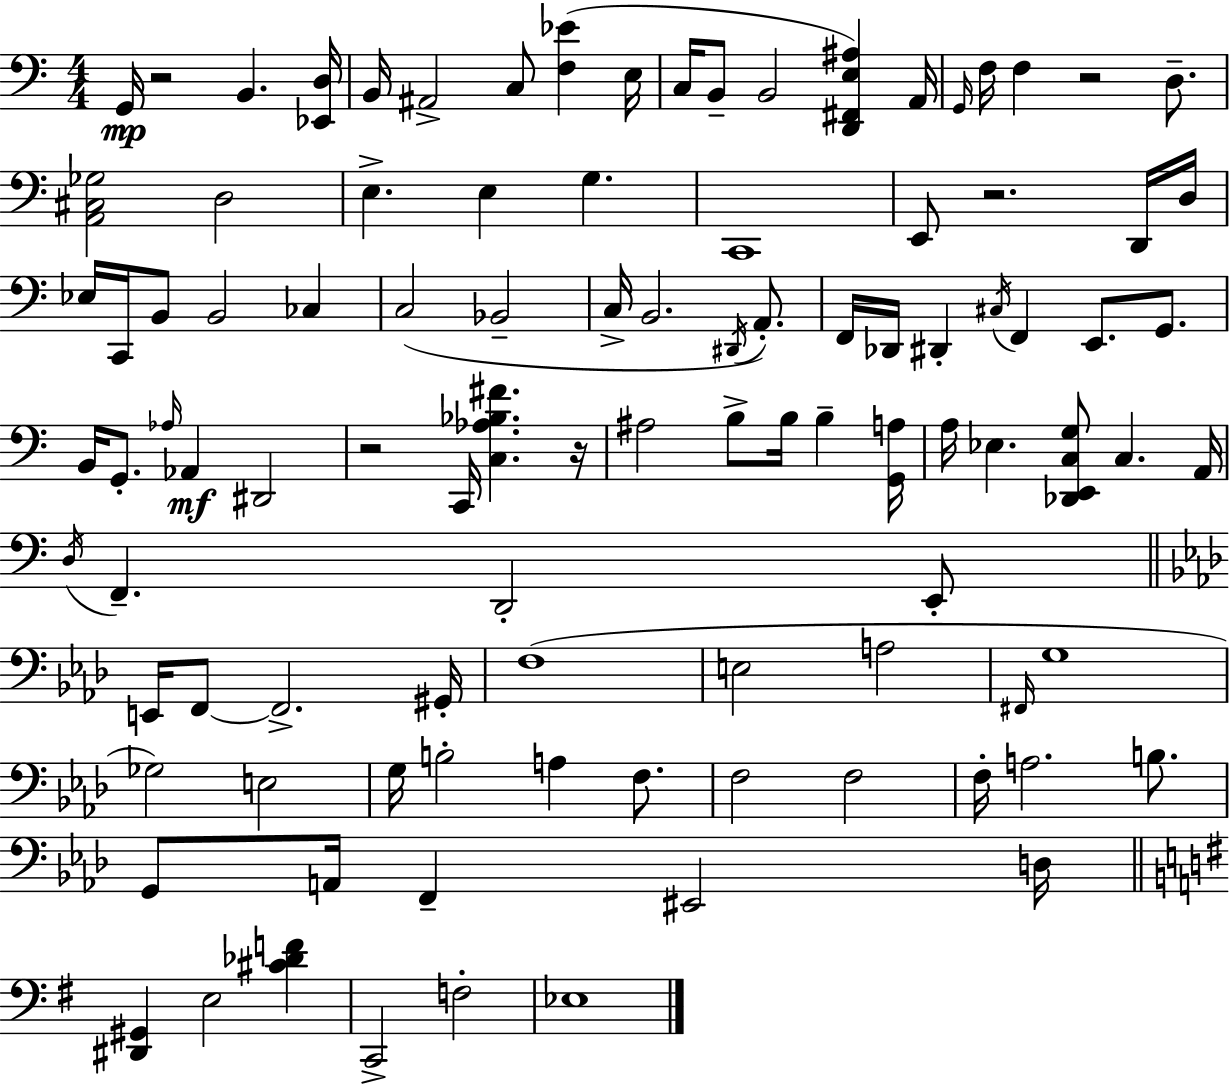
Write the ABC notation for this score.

X:1
T:
M:4/4
L:1/8
K:C clef=bass
!mp!G,,/2 z4 B,,3 [_E,,D,]/2 | B,,/2 !accent!^A,,4 C, ([F,_E]2 =E,/2 | C,/2 !tenuto!B,, B,,4 [D,,^F,,E,^A,]2) =A,,/2 | {G,,/2} F,/2 F,2 z4 !tenuto!D,3/2 |
[A,,^C,_G,]4 D,4 | !accent!E,3 E,2 G,3 | C,,8 | E,, z6 D,,/2 D,/2 |
_E,/2 C,,/2 B,, B,,4 _C,2 | (C,4 !tenuto!_B,,4 | !accent!C,/2 B,,6 {/^D,,/2} .A,,3/2) | F,,/2 _D,,/2 .^D,,2 {/^C,/2} F,,2 E,,3/2 G,,3/2 |
B,,/2 .G,,3/2 {_A,/2} !mf!_A,,2 ^D,,4 | z4 C,,/2 [C,_A,_B,^F]3 z/2 | ^A,4 !accent!B, B,/2 !tenuto!B,2 [G,,=A,]/2 | A,/2 _E,3 [_D,,=E,,C,G,] C,3 A,,/2 |
{/D,/2} !tenuto!F,,3 .D,,4 .E,, ||
K:Ab clef=bass
=E,,/2 F,,- !accent!F,,6 .^G,,/2 | (F,8 | =E,4 =A,4 | {^F,,/2} G,8 |
_G,4) =E,4 | G,/2 .=B,4 =A,2 F,3/2 | F,4 F,4 | .F,/2 =A,6 =B,3/2 |
G,, =A,,/2 !tenuto!F,,2 ^E,,4 =D,/2 ||
K:G clef=bass
[^D,,^G,,]2 E,4 [^C_D=F]2 | !accent!C,,4 .=F,4 | _E,8 |]